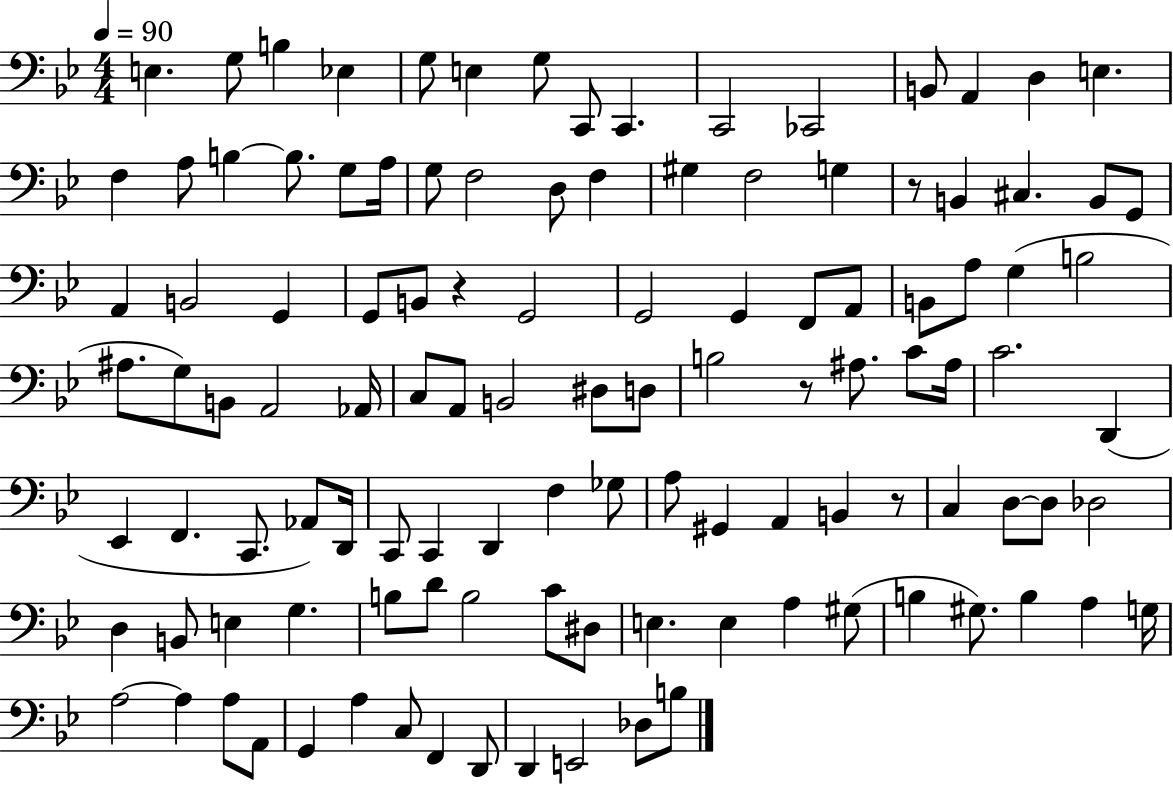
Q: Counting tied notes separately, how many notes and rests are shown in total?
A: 115